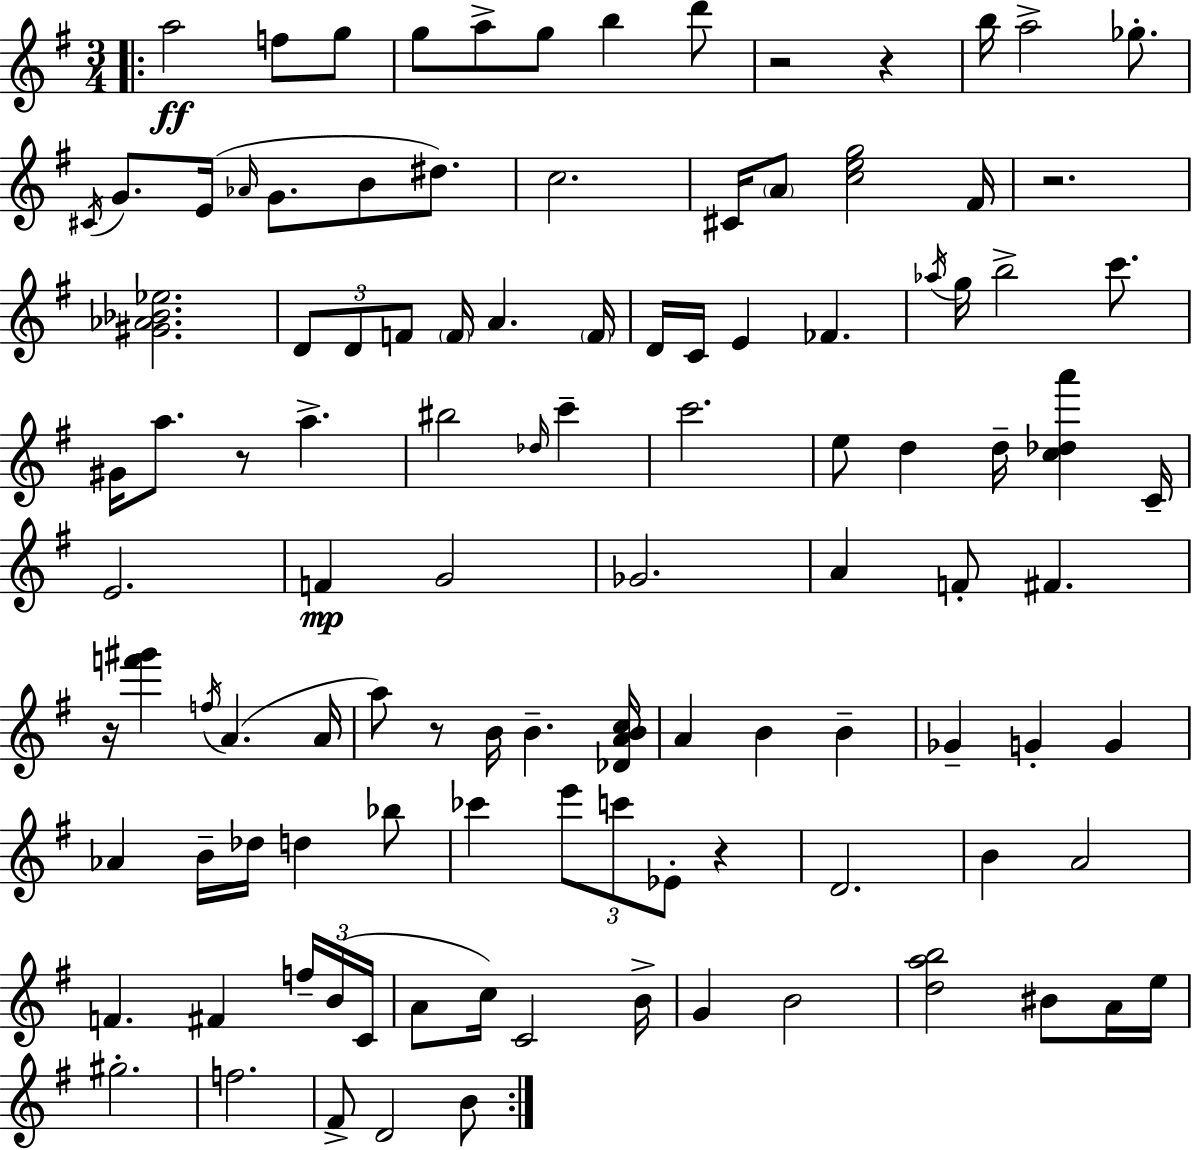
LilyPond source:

{
  \clef treble
  \numericTimeSignature
  \time 3/4
  \key g \major
  \repeat volta 2 { \bar ".|:" a''2\ff f''8 g''8 | g''8 a''8-> g''8 b''4 d'''8 | r2 r4 | b''16 a''2-> ges''8.-. | \break \acciaccatura { cis'16 } g'8. e'16( \grace { aes'16 } g'8. b'8 dis''8.) | c''2. | cis'16 \parenthesize a'8 <c'' e'' g''>2 fis'16 | r2. | \break <gis' aes' bes' ees''>2. | \tuplet 3/2 { d'8 d'8 f'8 } \parenthesize f'16 a'4. \parenthesize f'16 | d'16 c'16 e'4 fes'4. | \acciaccatura { aes''16 } g''16 b''2-> c'''8. | \break gis'16 a''8. r8 a''4.-> | bis''2 \grace { des''16 } c'''4-- | c'''2. | e''8 d''4 d''16-- <c'' des'' a'''>4 c'16-- | \break e'2. | f'4\mp g'2 | ges'2. | a'4 f'8-. fis'4. | \break r16 <f''' gis'''>4 \acciaccatura { f''16 }( a'4. a'16 | a''8) r8 b'16 b'4.-- <des' a' b' c''>16 | a'4 b'4 b'4-- | ges'4-- g'4-. g'4 | \break aes'4 b'16-- des''16 d''4 bes''8 | ces'''4 \tuplet 3/2 { e'''8 c'''8 ees'8-. } r4 | d'2. | b'4 a'2 | \break f'4. fis'4 \tuplet 3/2 { f''16-- b'16( c'16 } | a'8 c''16) c'2 b'16-> | g'4 b'2 | <d'' a'' b''>2 bis'8 a'16 e''16 | \break gis''2.-. | f''2. | fis'8-> d'2 b'8 | }
}